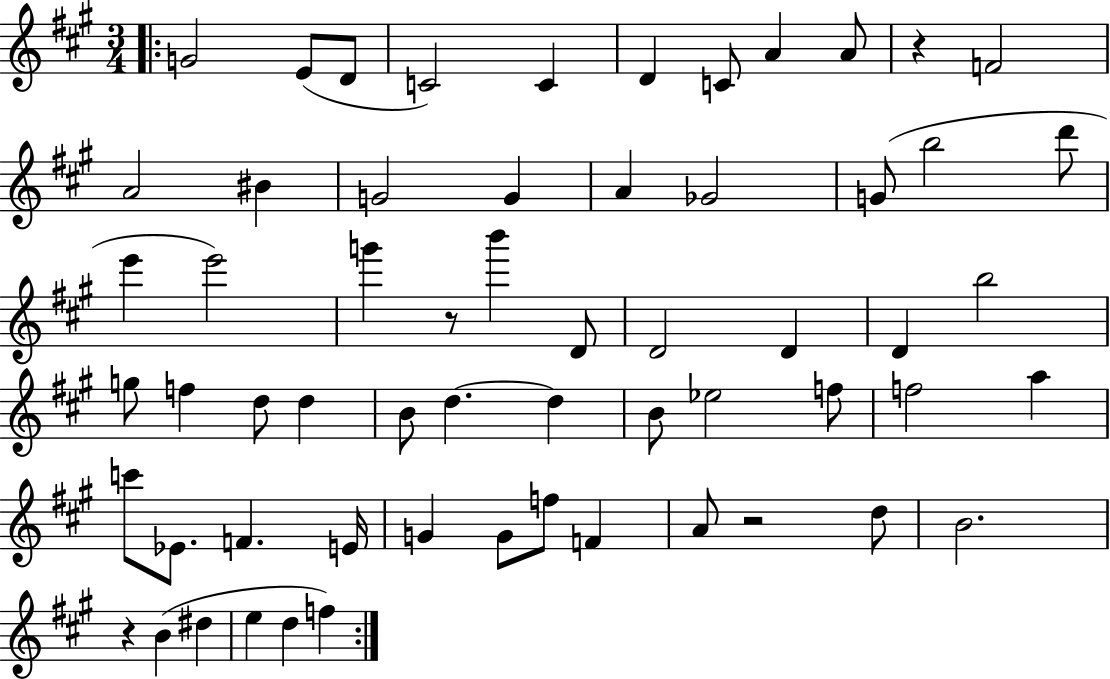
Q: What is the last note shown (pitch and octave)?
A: F5